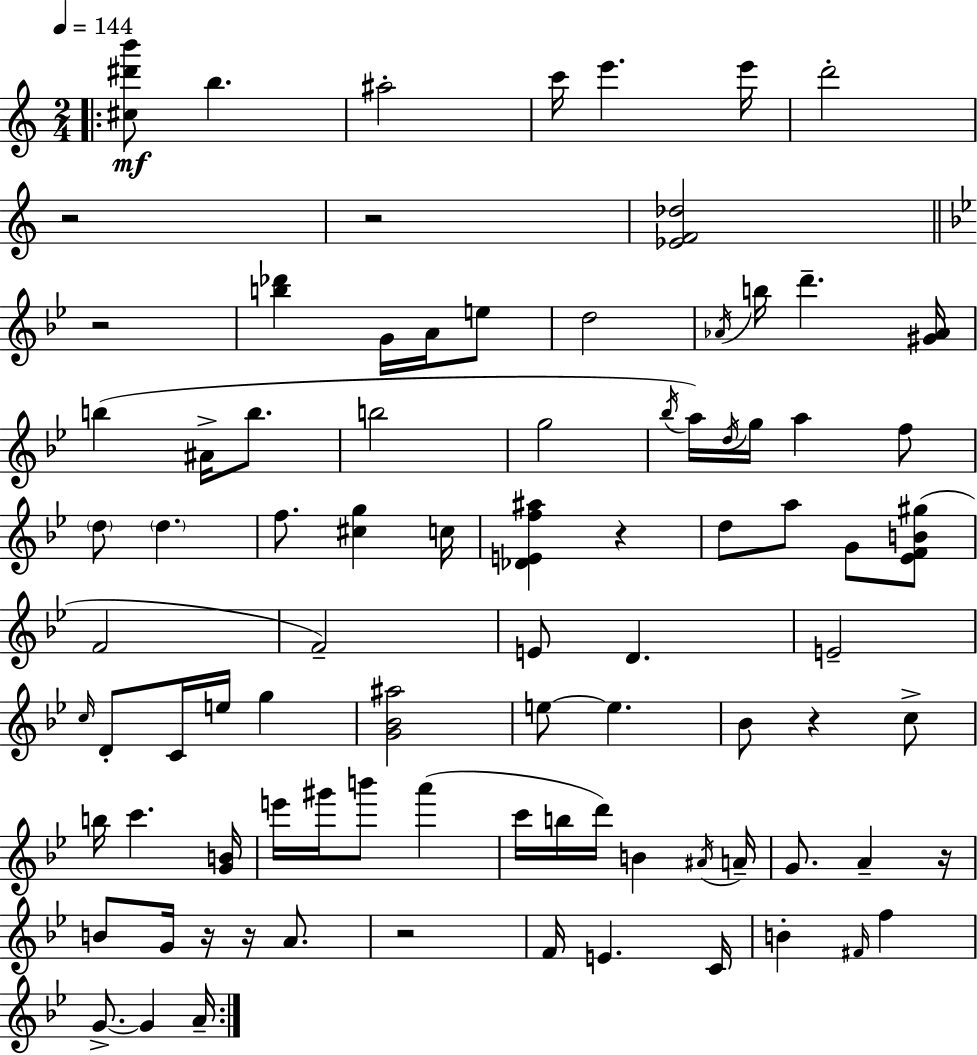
[C#5,D#6,B6]/e B5/q. A#5/h C6/s E6/q. E6/s D6/h R/h R/h [Eb4,F4,Db5]/h R/h [B5,Db6]/q G4/s A4/s E5/e D5/h {Ab4/s} B5/s D6/q. [G#4,Ab4]/s B5/q A#4/s B5/e. B5/h G5/h {Bb5/s} A5/s {D5/s} G5/s A5/q F5/e D5/e D5/q. F5/e. [C#5,G5]/q C5/s [Db4,E4,F5,A#5]/q R/q D5/e A5/e G4/e [Eb4,F4,B4,G#5]/e F4/h F4/h E4/e D4/q. E4/h {C5/s} D4/e C4/s E5/s G5/q [G4,Bb4,A#5]/h E5/e E5/q. Bb4/e R/q C5/e B5/s C6/q. [G4,B4]/s E6/s G#6/s B6/e A6/q C6/s B5/s D6/s B4/q {A#4/s} A4/s G4/e. A4/q R/s B4/e G4/s R/s R/s A4/e. R/h F4/s E4/q. C4/s B4/q {F#4/s} F5/q G4/e. G4/q A4/s